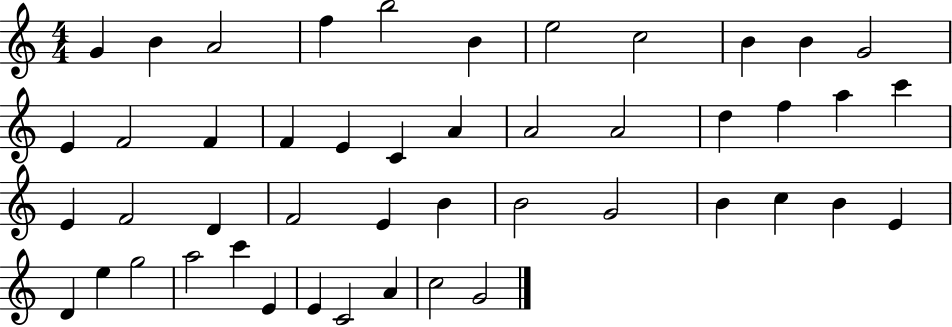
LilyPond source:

{
  \clef treble
  \numericTimeSignature
  \time 4/4
  \key c \major
  g'4 b'4 a'2 | f''4 b''2 b'4 | e''2 c''2 | b'4 b'4 g'2 | \break e'4 f'2 f'4 | f'4 e'4 c'4 a'4 | a'2 a'2 | d''4 f''4 a''4 c'''4 | \break e'4 f'2 d'4 | f'2 e'4 b'4 | b'2 g'2 | b'4 c''4 b'4 e'4 | \break d'4 e''4 g''2 | a''2 c'''4 e'4 | e'4 c'2 a'4 | c''2 g'2 | \break \bar "|."
}